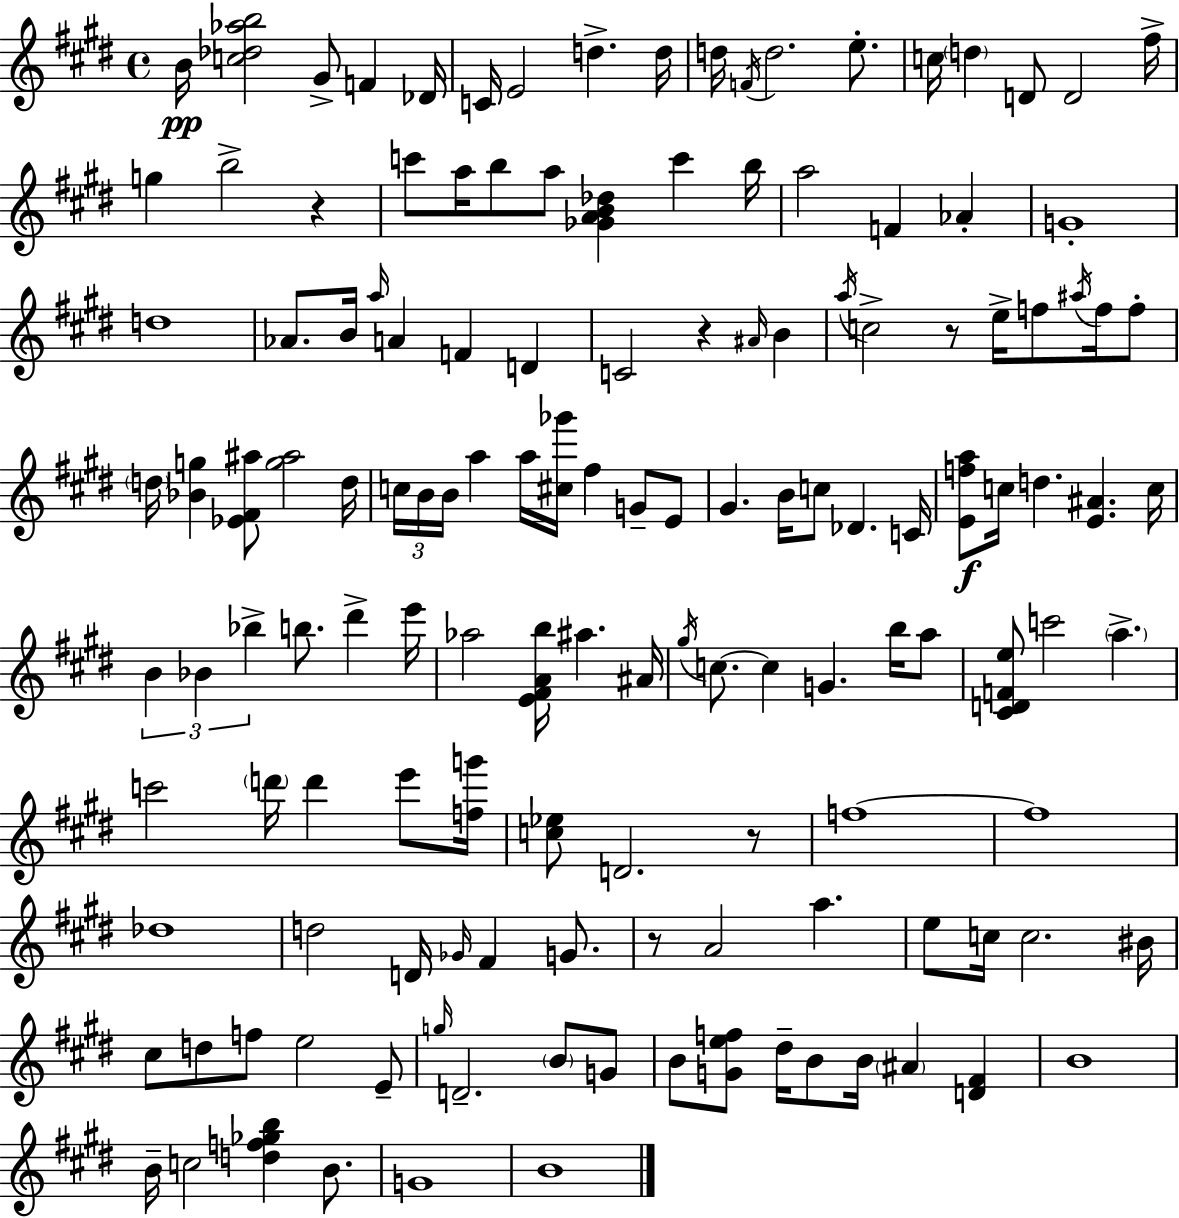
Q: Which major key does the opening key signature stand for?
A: E major